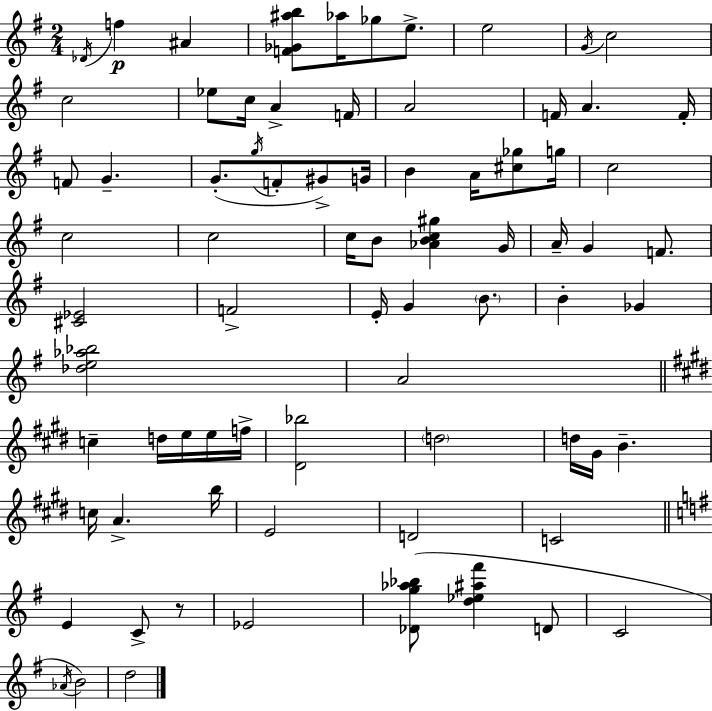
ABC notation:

X:1
T:
M:2/4
L:1/8
K:Em
{/_D/2} !p!=f2 ^A2 | [=F_G^ab] _a/2 _g !accent!e3/2 | e4 | {/G/2} c4 |
c4 | _e c/2 !accent!A2 =F/2 | A4 | =F/2 A3 .=F/2 |
=F !tenuto!G3 | (.G3/2 {/g/2} .=F !accent!^G) =G/2 | B2 A/2 [^c_g] =g/2 | c4 |
c4 | c4 | c/2 B [_ABc^g]2 =G/2 | !tenuto!A/2 G2 =F3/2 |
[^C_E]4 | !accent!=F4 | .E/2 G2 B3/2 | .B2 _G2 |
[_de_a_b]4 | A4 ||
K:E
!tenuto!=c2 =d/2 e/2 e/2 !accent!=f/2 | [D_b]4 | =d4 | =d/2 G/2 !tenuto!B3 |
=c/2 !accent!A3 b/2 | E4 | =D4 | =C4 ||
K:Em
E2 !accent!C z | _E4 | ([_Dg_a_b] [=d_e^af']2 =D | C4 |
{/_A/2} B4) | d4 |]